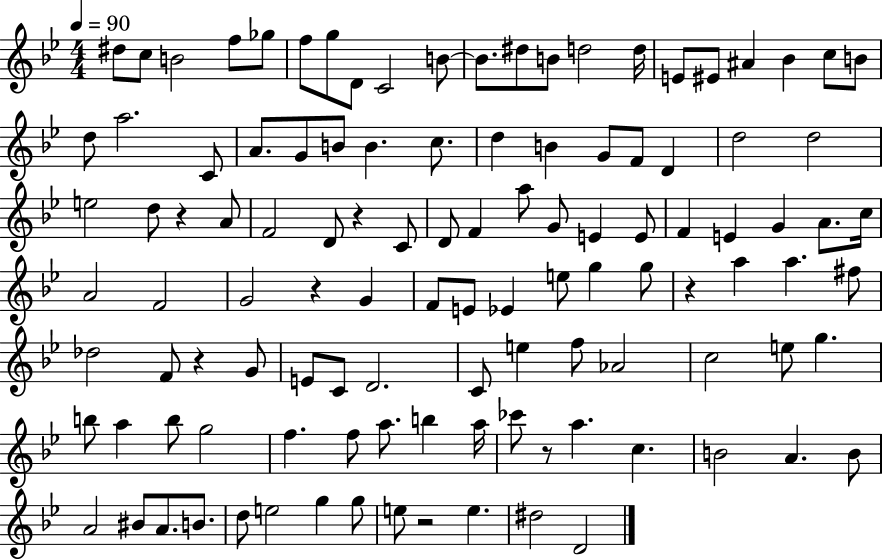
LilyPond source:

{
  \clef treble
  \numericTimeSignature
  \time 4/4
  \key bes \major
  \tempo 4 = 90
  dis''8 c''8 b'2 f''8 ges''8 | f''8 g''8 d'8 c'2 b'8~ | b'8. dis''8 b'8 d''2 d''16 | e'8 eis'8 ais'4 bes'4 c''8 b'8 | \break d''8 a''2. c'8 | a'8. g'8 b'8 b'4. c''8. | d''4 b'4 g'8 f'8 d'4 | d''2 d''2 | \break e''2 d''8 r4 a'8 | f'2 d'8 r4 c'8 | d'8 f'4 a''8 g'8 e'4 e'8 | f'4 e'4 g'4 a'8. c''16 | \break a'2 f'2 | g'2 r4 g'4 | f'8 e'8 ees'4 e''8 g''4 g''8 | r4 a''4 a''4. fis''8 | \break des''2 f'8 r4 g'8 | e'8 c'8 d'2. | c'8 e''4 f''8 aes'2 | c''2 e''8 g''4. | \break b''8 a''4 b''8 g''2 | f''4. f''8 a''8. b''4 a''16 | ces'''8 r8 a''4. c''4. | b'2 a'4. b'8 | \break a'2 bis'8 a'8. b'8. | d''8 e''2 g''4 g''8 | e''8 r2 e''4. | dis''2 d'2 | \break \bar "|."
}